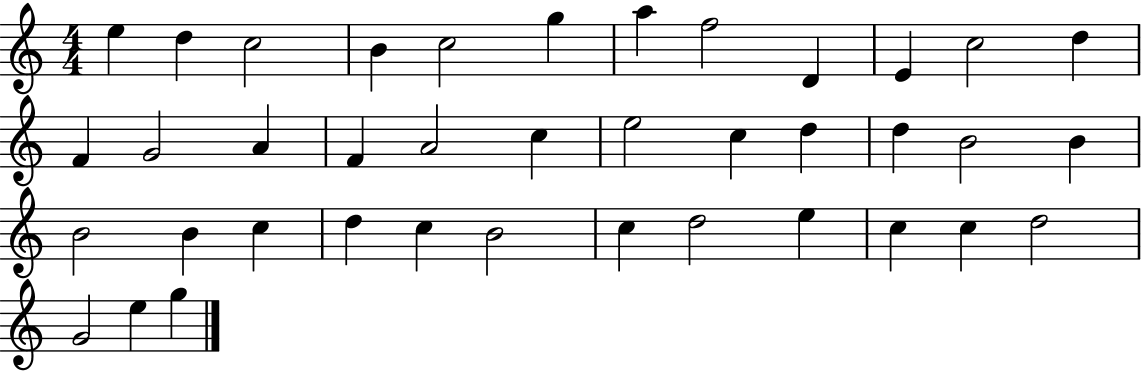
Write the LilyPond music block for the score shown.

{
  \clef treble
  \numericTimeSignature
  \time 4/4
  \key c \major
  e''4 d''4 c''2 | b'4 c''2 g''4 | a''4 f''2 d'4 | e'4 c''2 d''4 | \break f'4 g'2 a'4 | f'4 a'2 c''4 | e''2 c''4 d''4 | d''4 b'2 b'4 | \break b'2 b'4 c''4 | d''4 c''4 b'2 | c''4 d''2 e''4 | c''4 c''4 d''2 | \break g'2 e''4 g''4 | \bar "|."
}